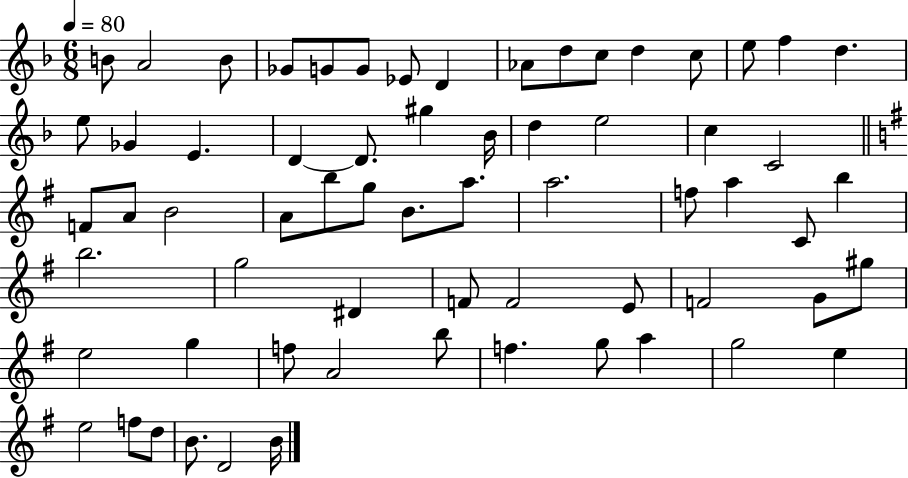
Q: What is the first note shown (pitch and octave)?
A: B4